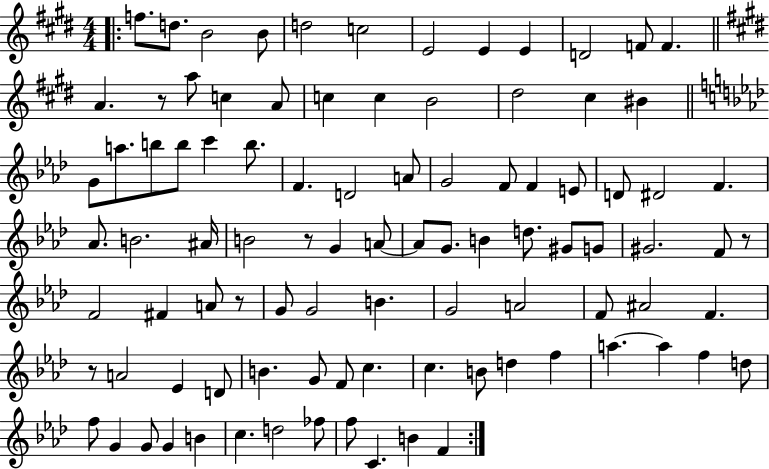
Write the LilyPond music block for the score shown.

{
  \clef treble
  \numericTimeSignature
  \time 4/4
  \key e \major
  \repeat volta 2 { \bar ".|:" f''8. d''8. b'2 b'8 | d''2 c''2 | e'2 e'4 e'4 | d'2 f'8 f'4. | \break \bar "||" \break \key e \major a'4. r8 a''8 c''4 a'8 | c''4 c''4 b'2 | dis''2 cis''4 bis'4 | \bar "||" \break \key f \minor g'8 a''8. b''8 b''8 c'''4 b''8. | f'4. d'2 a'8 | g'2 f'8 f'4 e'8 | d'8 dis'2 f'4. | \break aes'8. b'2. ais'16 | b'2 r8 g'4 a'8~ | a'8 g'8. b'4 d''8. gis'8 g'8 | gis'2. f'8 r8 | \break f'2 fis'4 a'8 r8 | g'8 g'2 b'4. | g'2 a'2 | f'8 ais'2 f'4. | \break r8 a'2 ees'4 d'8 | b'4. g'8 f'8 c''4. | c''4. b'8 d''4 f''4 | a''4.~ a''4 f''4 d''8 | \break f''8 g'4 g'8 g'4 b'4 | c''4. d''2 fes''8 | f''8 c'4. b'4 f'4 | }
}